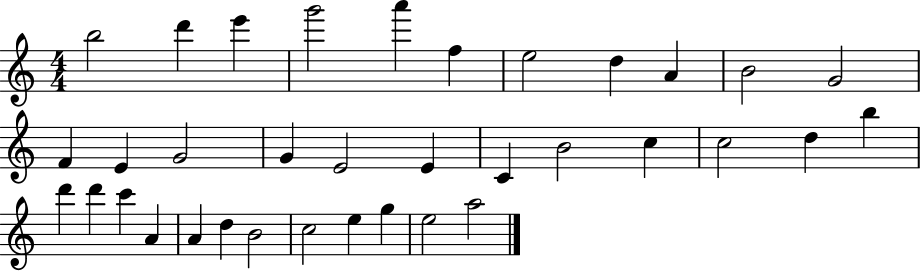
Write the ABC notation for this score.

X:1
T:
M:4/4
L:1/8
K:C
b4 d'2 e'2 | g'4 a'2 f2 | e4 d2 A2 | B4 G4 |
F2 E2 G4 | G2 E4 E2 | C2 B4 c2 | c4 d2 b2 |
d'2 d'2 c'2 A2 | A2 d2 B4 | c4 e2 g2 | e4 a4 |]